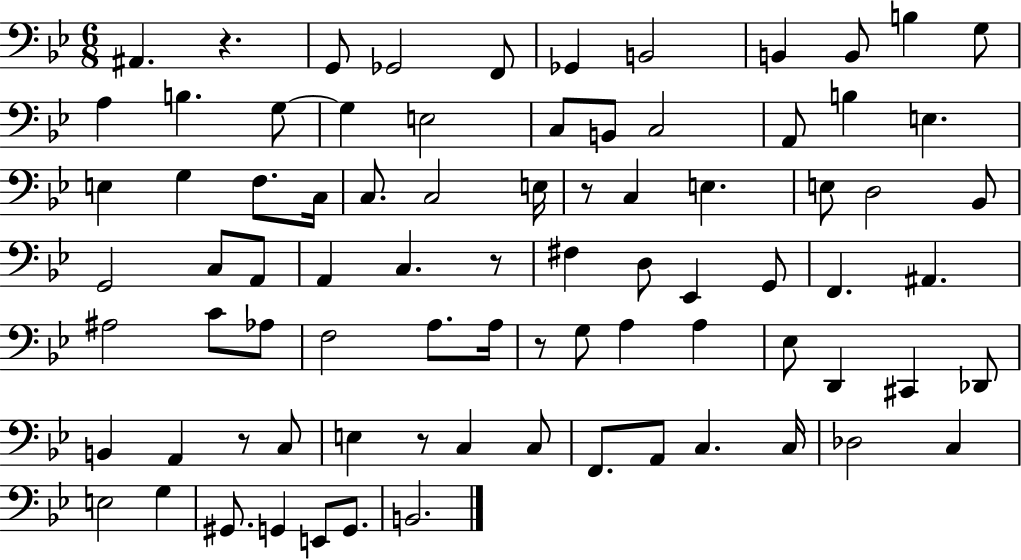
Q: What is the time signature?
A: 6/8